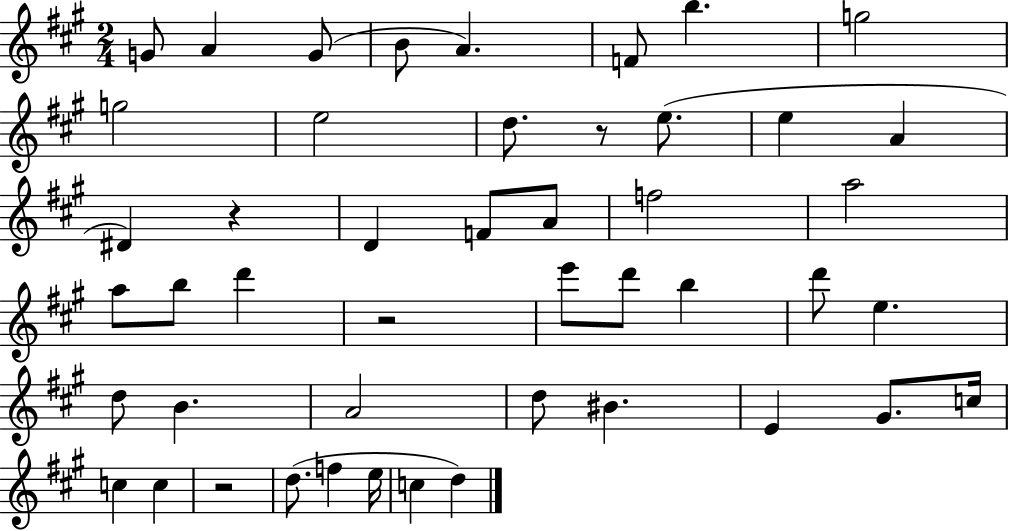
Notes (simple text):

G4/e A4/q G4/e B4/e A4/q. F4/e B5/q. G5/h G5/h E5/h D5/e. R/e E5/e. E5/q A4/q D#4/q R/q D4/q F4/e A4/e F5/h A5/h A5/e B5/e D6/q R/h E6/e D6/e B5/q D6/e E5/q. D5/e B4/q. A4/h D5/e B#4/q. E4/q G#4/e. C5/s C5/q C5/q R/h D5/e. F5/q E5/s C5/q D5/q